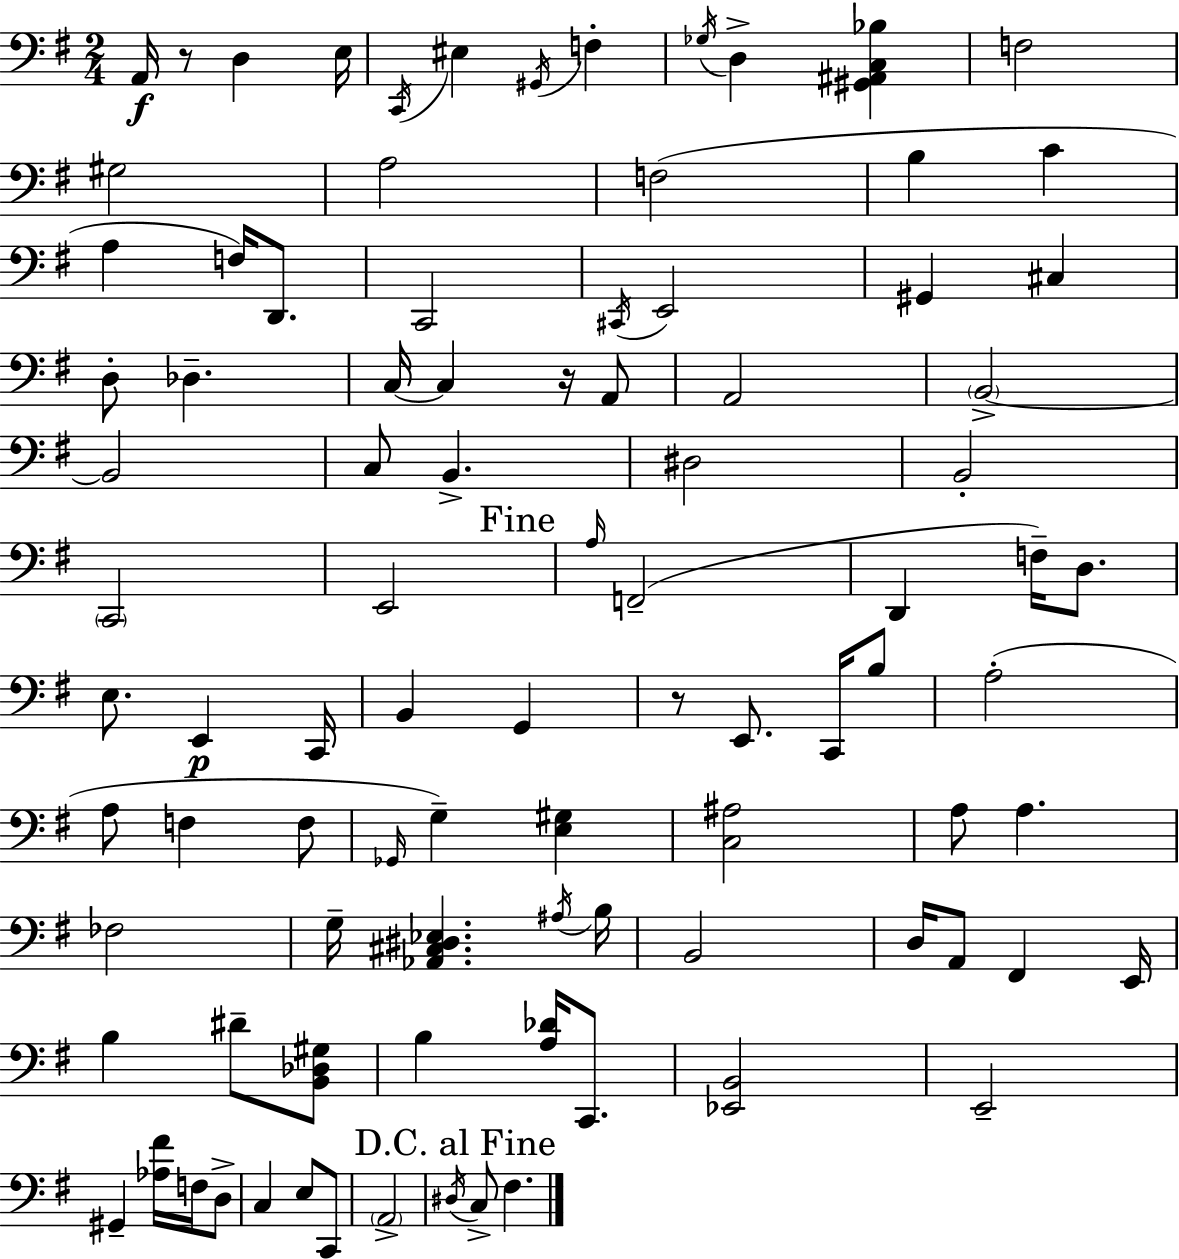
A2/s R/e D3/q E3/s {C2/s} E#3/q {G#2/s} F3/q {Gb3/s} D3/q [G#2,A#2,C3,Bb3]/q F3/h G#3/h A3/h F3/h B3/q C4/q A3/q F3/s D2/e. C2/h {C#2/s} E2/h G#2/q C#3/q D3/e Db3/q. C3/s C3/q R/s A2/e A2/h B2/h B2/h C3/e B2/q. D#3/h B2/h C2/h E2/h {A3/s} F2/h D2/q F3/s D3/e. E3/e. E2/q C2/s B2/q G2/q R/e E2/e. C2/s B3/e A3/h A3/e F3/q F3/e {Gb2/s} G3/q [E3,G#3]/q [C3,A#3]/h A3/e A3/q. Fb3/h G3/s [Ab2,C#3,D#3,Eb3]/q. {A#3/s} B3/s B2/h D3/s A2/e F#2/q E2/s B3/q D#4/e [B2,Db3,G#3]/e B3/q [A3,Db4]/s C2/e. [Eb2,B2]/h E2/h G#2/q [Ab3,F#4]/s F3/s D3/e C3/q E3/e C2/e A2/h {D#3/s} C3/e F#3/q.